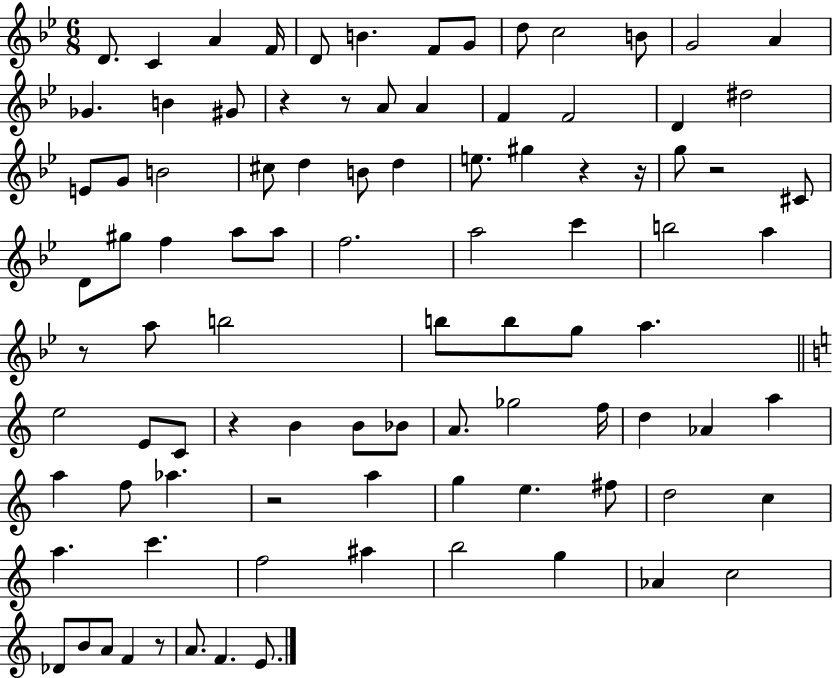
{
  \clef treble
  \numericTimeSignature
  \time 6/8
  \key bes \major
  d'8. c'4 a'4 f'16 | d'8 b'4. f'8 g'8 | d''8 c''2 b'8 | g'2 a'4 | \break ges'4. b'4 gis'8 | r4 r8 a'8 a'4 | f'4 f'2 | d'4 dis''2 | \break e'8 g'8 b'2 | cis''8 d''4 b'8 d''4 | e''8. gis''4 r4 r16 | g''8 r2 cis'8 | \break d'8 gis''8 f''4 a''8 a''8 | f''2. | a''2 c'''4 | b''2 a''4 | \break r8 a''8 b''2 | b''8 b''8 g''8 a''4. | \bar "||" \break \key c \major e''2 e'8 c'8 | r4 b'4 b'8 bes'8 | a'8. ges''2 f''16 | d''4 aes'4 a''4 | \break a''4 f''8 aes''4. | r2 a''4 | g''4 e''4. fis''8 | d''2 c''4 | \break a''4. c'''4. | f''2 ais''4 | b''2 g''4 | aes'4 c''2 | \break des'8 b'8 a'8 f'4 r8 | a'8. f'4. e'8. | \bar "|."
}